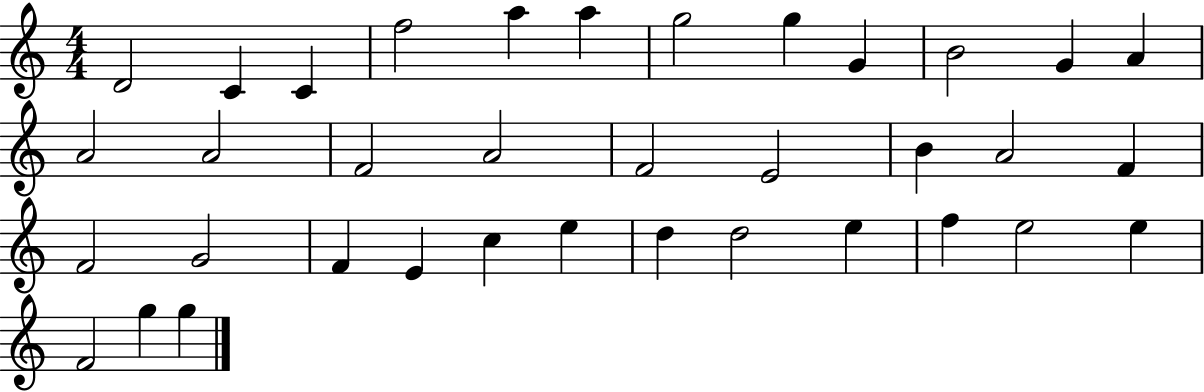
{
  \clef treble
  \numericTimeSignature
  \time 4/4
  \key c \major
  d'2 c'4 c'4 | f''2 a''4 a''4 | g''2 g''4 g'4 | b'2 g'4 a'4 | \break a'2 a'2 | f'2 a'2 | f'2 e'2 | b'4 a'2 f'4 | \break f'2 g'2 | f'4 e'4 c''4 e''4 | d''4 d''2 e''4 | f''4 e''2 e''4 | \break f'2 g''4 g''4 | \bar "|."
}